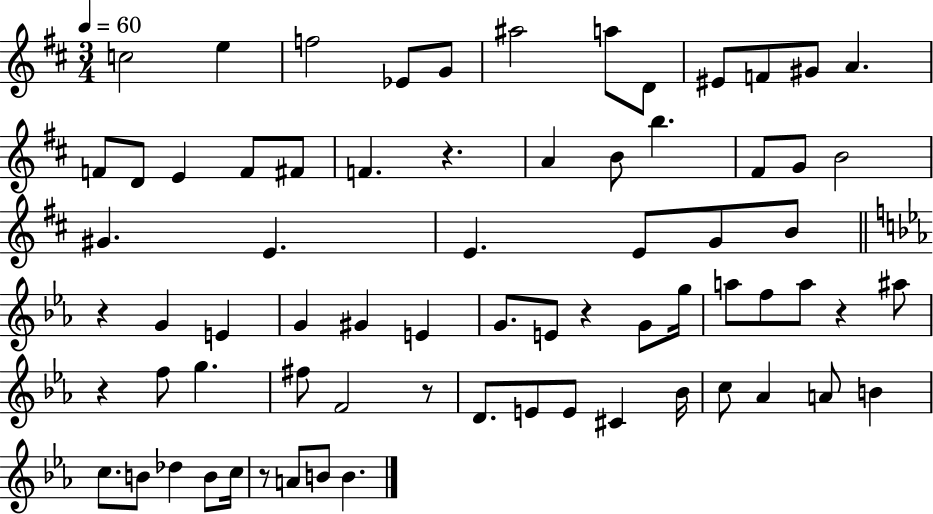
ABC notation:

X:1
T:
M:3/4
L:1/8
Q:1/4=60
K:D
=c4 e2 | =f4 _E G | ^a4 =a D | ^E =F ^G A3 |
=F D E2 =F ^F | =F3 z3 | A2 B b3 | F G B4 |
^G3 E3 | E3 E G B ||
K:Eb
z2 G2 =E2 | G2 ^G2 =E2 | G3/2 =E z2 G g/2 | =a f =a z2 ^a |
z2 f g3 | ^f =F4 z | D3/2 =E =E ^C2 B/2 | c A2 =A =B2 |
c3/2 =B _d2 =B c/2 | z =A =B =B3 |]